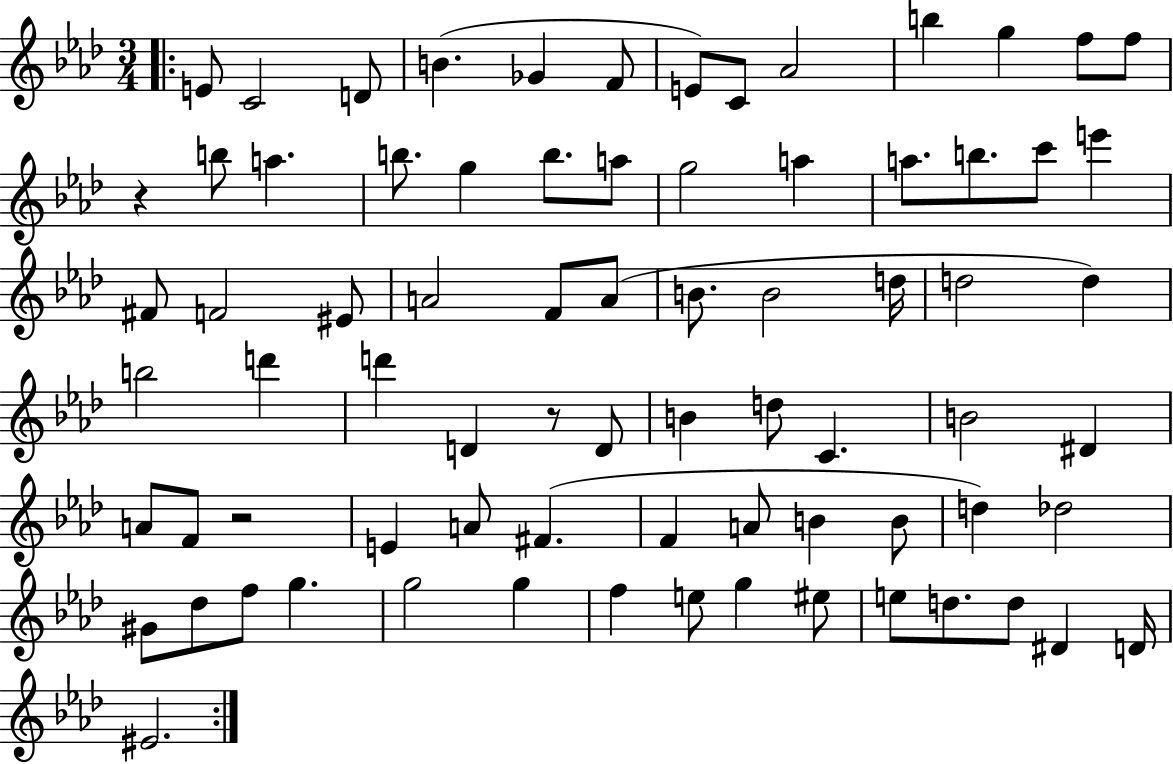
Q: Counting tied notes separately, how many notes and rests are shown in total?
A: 76